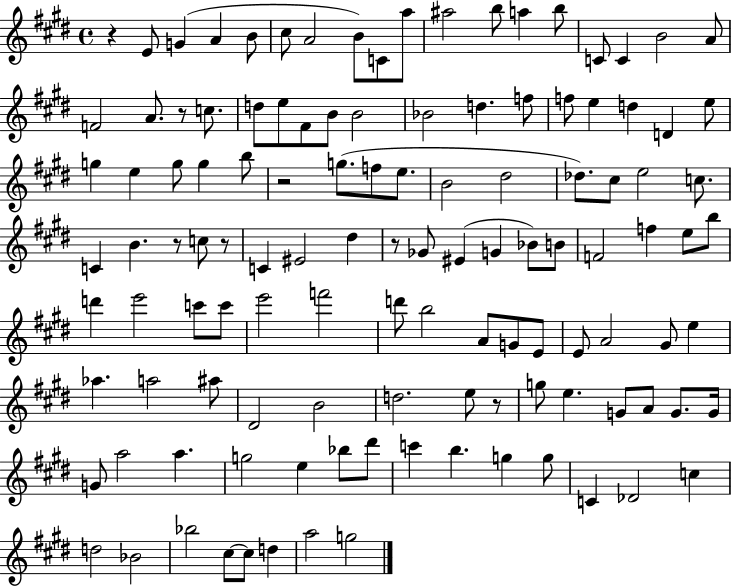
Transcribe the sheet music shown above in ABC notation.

X:1
T:
M:C
L:1/8
K:E
z2 E (=G2 A2 B | c A4 B) =C a | ^a4 b =a2 b | =C =C2 B4 A |
=F4 A3/2 z =c3/2 | =d e F B B4 | _B4 =d3 =f | =f e2 =d2 =D2 e |
=g2 e2 =g =g2 b | z4 (=g3/2 =f e3/2 | B4 d4 | _d3/2) c e4 =c3/2 |
=C2 B3 z =c z | =C2 ^E4 d2 | z _G (^E2 =G2 _B) =B | =F4 =f2 e b |
=d'2 e'4 =c' =c' | e'4 =f'4 | =d' b4 A =G E | E A4 G e2 |
_a3 =a4 ^a | D4 B4 | =d6 e z | =g e3 =G A =G3/2 =G/2 |
=G a4 a3 | =g4 e2 _b d' | =c'2 b3 =g2 =g | =C2 _D4 =c2 |
=d4 _B4 | _b4 c- c =d2 | a4 =g4 |]